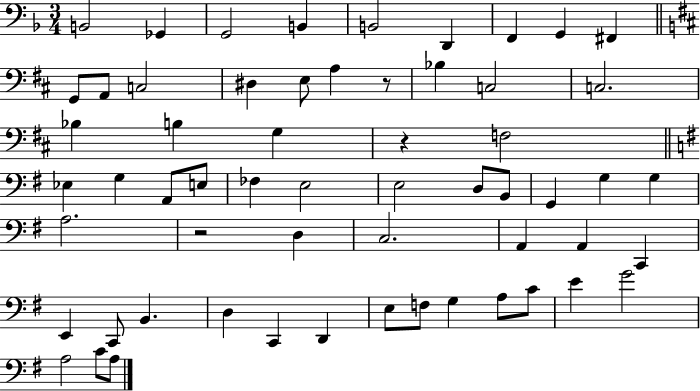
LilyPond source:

{
  \clef bass
  \numericTimeSignature
  \time 3/4
  \key f \major
  b,2 ges,4 | g,2 b,4 | b,2 d,4 | f,4 g,4 fis,4 | \break \bar "||" \break \key b \minor g,8 a,8 c2 | dis4 e8 a4 r8 | bes4 c2 | c2. | \break bes4 b4 g4 | r4 f2 | \bar "||" \break \key g \major ees4 g4 a,8 e8 | fes4 e2 | e2 d8 b,8 | g,4 g4 g4 | \break a2. | r2 d4 | c2. | a,4 a,4 c,4 | \break e,4 c,8 b,4. | d4 c,4 d,4 | e8 f8 g4 a8 c'8 | e'4 g'2 | \break a2 c'8 a8 | \bar "|."
}